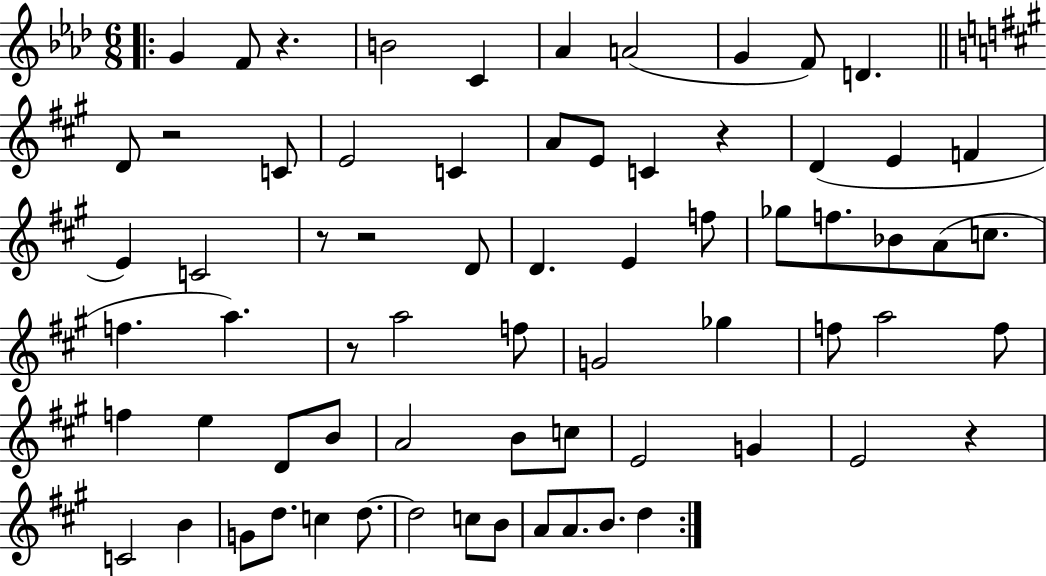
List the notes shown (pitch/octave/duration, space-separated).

G4/q F4/e R/q. B4/h C4/q Ab4/q A4/h G4/q F4/e D4/q. D4/e R/h C4/e E4/h C4/q A4/e E4/e C4/q R/q D4/q E4/q F4/q E4/q C4/h R/e R/h D4/e D4/q. E4/q F5/e Gb5/e F5/e. Bb4/e A4/e C5/e. F5/q. A5/q. R/e A5/h F5/e G4/h Gb5/q F5/e A5/h F5/e F5/q E5/q D4/e B4/e A4/h B4/e C5/e E4/h G4/q E4/h R/q C4/h B4/q G4/e D5/e. C5/q D5/e. D5/h C5/e B4/e A4/e A4/e. B4/e. D5/q